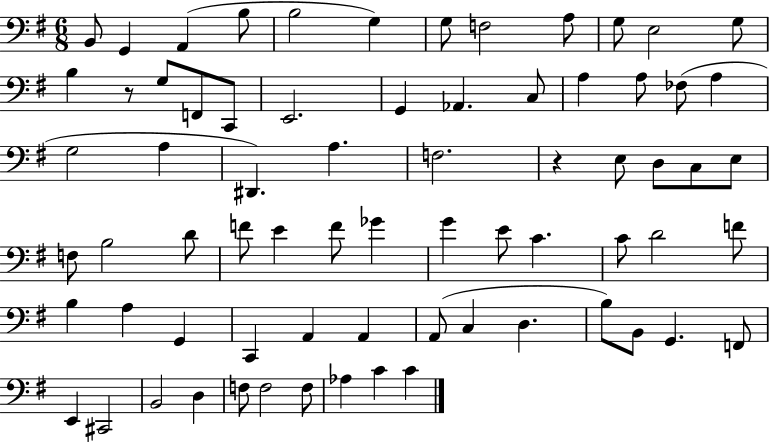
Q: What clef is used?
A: bass